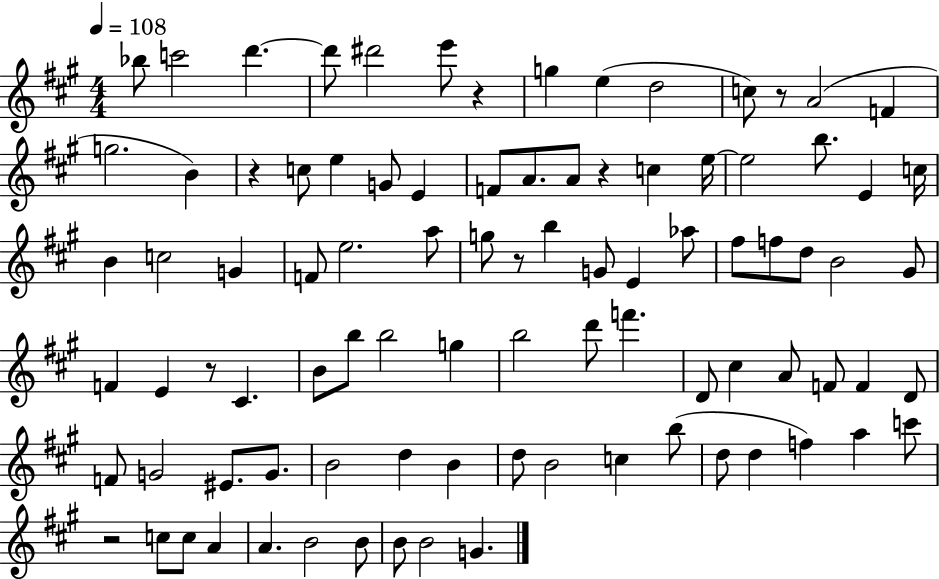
{
  \clef treble
  \numericTimeSignature
  \time 4/4
  \key a \major
  \tempo 4 = 108
  bes''8 c'''2 d'''4.~ | d'''8 dis'''2 e'''8 r4 | g''4 e''4( d''2 | c''8) r8 a'2( f'4 | \break g''2. b'4) | r4 c''8 e''4 g'8 e'4 | f'8 a'8. a'8 r4 c''4 e''16~ | e''2 b''8. e'4 c''16 | \break b'4 c''2 g'4 | f'8 e''2. a''8 | g''8 r8 b''4 g'8 e'4 aes''8 | fis''8 f''8 d''8 b'2 gis'8 | \break f'4 e'4 r8 cis'4. | b'8 b''8 b''2 g''4 | b''2 d'''8 f'''4. | d'8 cis''4 a'8 f'8 f'4 d'8 | \break f'8 g'2 eis'8. g'8. | b'2 d''4 b'4 | d''8 b'2 c''4 b''8( | d''8 d''4 f''4) a''4 c'''8 | \break r2 c''8 c''8 a'4 | a'4. b'2 b'8 | b'8 b'2 g'4. | \bar "|."
}